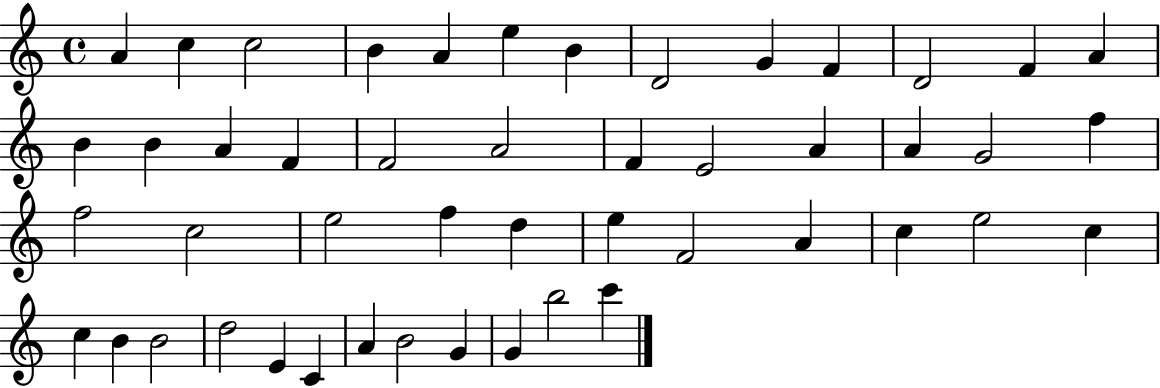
A4/q C5/q C5/h B4/q A4/q E5/q B4/q D4/h G4/q F4/q D4/h F4/q A4/q B4/q B4/q A4/q F4/q F4/h A4/h F4/q E4/h A4/q A4/q G4/h F5/q F5/h C5/h E5/h F5/q D5/q E5/q F4/h A4/q C5/q E5/h C5/q C5/q B4/q B4/h D5/h E4/q C4/q A4/q B4/h G4/q G4/q B5/h C6/q